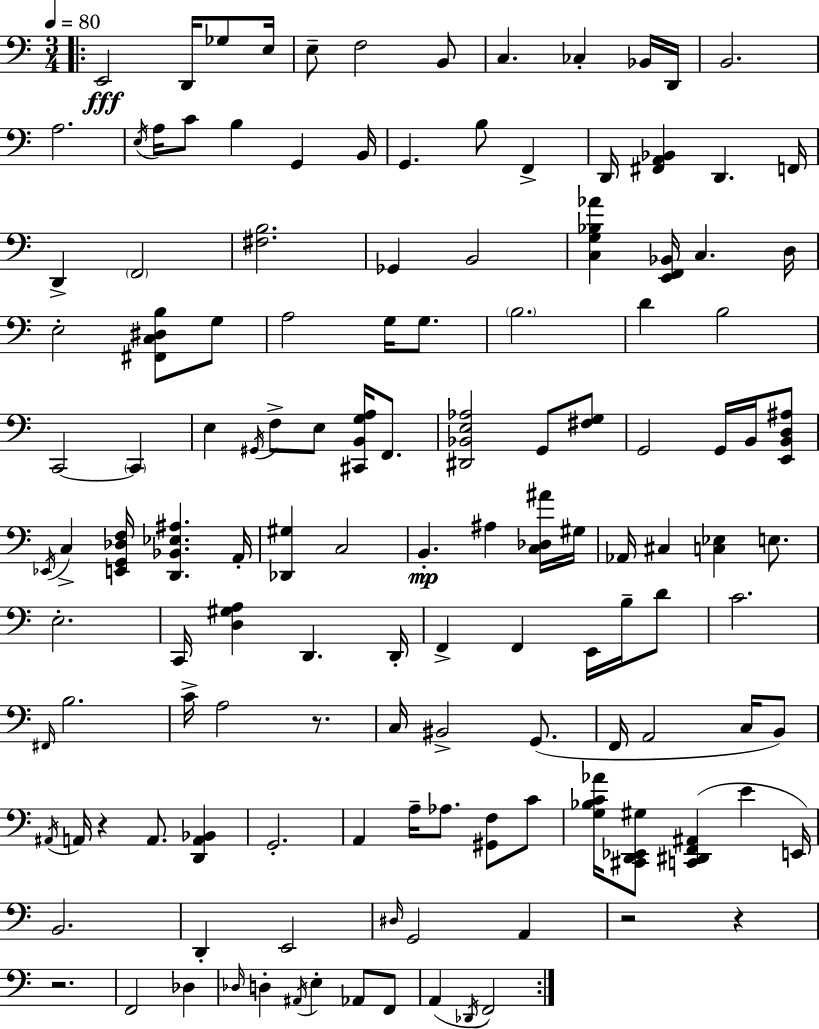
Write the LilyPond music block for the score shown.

{
  \clef bass
  \numericTimeSignature
  \time 3/4
  \key c \major
  \tempo 4 = 80
  \repeat volta 2 { \bar ".|:" e,2\fff d,16 ges8 e16 | e8-- f2 b,8 | c4. ces4-. bes,16 d,16 | b,2. | \break a2. | \acciaccatura { e16 } a16 c'8 b4 g,4 b,16 | g,4. b8 f,4-> | d,16 <fis, a, bes,>4 d,4. f,16 | \break d,4-> \parenthesize f,2 | <fis b>2. | ges,4 b,2 | <c g bes aes'>4 <e, f, bes,>16 c4. d16 | \break e2-. <fis, c dis b>8 g8 | a2 g16 g8. | \parenthesize b2. | d'4 b2 | \break c,2~ \parenthesize c,4 | e4 \acciaccatura { gis,16 } f8-> e8 <cis, b, g a>16 f,8. | <dis, bes, e aes>2 g,8 <fis g>8 | g,2 g,16 b,16 <e, b, d ais>8 | \break \acciaccatura { ees,16 } c4-> <e, g, des f>16 <d, bes, ees ais>4. a,16-. | <des, gis>4 c2 | b,4.-.\mp ais4 <c des ais'>16 gis16 | aes,16 cis4 <c ees>4 e8. | \break e2.-. | c,16 <d gis a>4 d,4. d,16-. | f,4-> f,4 e,16 b16-- d'8 | c'2. | \break \grace { fis,16 } b2. | c'16-> a2 r8. | c16 bis,2-> g,8.( | f,16 a,2 c16 b,8) | \break \acciaccatura { ais,16 } a,16 r4 a,8. <d, a, bes,>4 | g,2.-. | a,4 a16-- aes8. <gis, f>8 c'8 | <g bes c' aes'>16 <cis, d, ees, gis>8 <c, dis, f, ais,>4( e'4 e,16) | \break b,2. | d,4-. e,2 | \grace { dis16 } g,2 a,4 | r2 r4 | \break r2. | f,2 des4 | \grace { des16 } d4-. \acciaccatura { ais,16 } e4-. aes,8 f,8 | a,4( \acciaccatura { des,16 } f,2) | \break }
}